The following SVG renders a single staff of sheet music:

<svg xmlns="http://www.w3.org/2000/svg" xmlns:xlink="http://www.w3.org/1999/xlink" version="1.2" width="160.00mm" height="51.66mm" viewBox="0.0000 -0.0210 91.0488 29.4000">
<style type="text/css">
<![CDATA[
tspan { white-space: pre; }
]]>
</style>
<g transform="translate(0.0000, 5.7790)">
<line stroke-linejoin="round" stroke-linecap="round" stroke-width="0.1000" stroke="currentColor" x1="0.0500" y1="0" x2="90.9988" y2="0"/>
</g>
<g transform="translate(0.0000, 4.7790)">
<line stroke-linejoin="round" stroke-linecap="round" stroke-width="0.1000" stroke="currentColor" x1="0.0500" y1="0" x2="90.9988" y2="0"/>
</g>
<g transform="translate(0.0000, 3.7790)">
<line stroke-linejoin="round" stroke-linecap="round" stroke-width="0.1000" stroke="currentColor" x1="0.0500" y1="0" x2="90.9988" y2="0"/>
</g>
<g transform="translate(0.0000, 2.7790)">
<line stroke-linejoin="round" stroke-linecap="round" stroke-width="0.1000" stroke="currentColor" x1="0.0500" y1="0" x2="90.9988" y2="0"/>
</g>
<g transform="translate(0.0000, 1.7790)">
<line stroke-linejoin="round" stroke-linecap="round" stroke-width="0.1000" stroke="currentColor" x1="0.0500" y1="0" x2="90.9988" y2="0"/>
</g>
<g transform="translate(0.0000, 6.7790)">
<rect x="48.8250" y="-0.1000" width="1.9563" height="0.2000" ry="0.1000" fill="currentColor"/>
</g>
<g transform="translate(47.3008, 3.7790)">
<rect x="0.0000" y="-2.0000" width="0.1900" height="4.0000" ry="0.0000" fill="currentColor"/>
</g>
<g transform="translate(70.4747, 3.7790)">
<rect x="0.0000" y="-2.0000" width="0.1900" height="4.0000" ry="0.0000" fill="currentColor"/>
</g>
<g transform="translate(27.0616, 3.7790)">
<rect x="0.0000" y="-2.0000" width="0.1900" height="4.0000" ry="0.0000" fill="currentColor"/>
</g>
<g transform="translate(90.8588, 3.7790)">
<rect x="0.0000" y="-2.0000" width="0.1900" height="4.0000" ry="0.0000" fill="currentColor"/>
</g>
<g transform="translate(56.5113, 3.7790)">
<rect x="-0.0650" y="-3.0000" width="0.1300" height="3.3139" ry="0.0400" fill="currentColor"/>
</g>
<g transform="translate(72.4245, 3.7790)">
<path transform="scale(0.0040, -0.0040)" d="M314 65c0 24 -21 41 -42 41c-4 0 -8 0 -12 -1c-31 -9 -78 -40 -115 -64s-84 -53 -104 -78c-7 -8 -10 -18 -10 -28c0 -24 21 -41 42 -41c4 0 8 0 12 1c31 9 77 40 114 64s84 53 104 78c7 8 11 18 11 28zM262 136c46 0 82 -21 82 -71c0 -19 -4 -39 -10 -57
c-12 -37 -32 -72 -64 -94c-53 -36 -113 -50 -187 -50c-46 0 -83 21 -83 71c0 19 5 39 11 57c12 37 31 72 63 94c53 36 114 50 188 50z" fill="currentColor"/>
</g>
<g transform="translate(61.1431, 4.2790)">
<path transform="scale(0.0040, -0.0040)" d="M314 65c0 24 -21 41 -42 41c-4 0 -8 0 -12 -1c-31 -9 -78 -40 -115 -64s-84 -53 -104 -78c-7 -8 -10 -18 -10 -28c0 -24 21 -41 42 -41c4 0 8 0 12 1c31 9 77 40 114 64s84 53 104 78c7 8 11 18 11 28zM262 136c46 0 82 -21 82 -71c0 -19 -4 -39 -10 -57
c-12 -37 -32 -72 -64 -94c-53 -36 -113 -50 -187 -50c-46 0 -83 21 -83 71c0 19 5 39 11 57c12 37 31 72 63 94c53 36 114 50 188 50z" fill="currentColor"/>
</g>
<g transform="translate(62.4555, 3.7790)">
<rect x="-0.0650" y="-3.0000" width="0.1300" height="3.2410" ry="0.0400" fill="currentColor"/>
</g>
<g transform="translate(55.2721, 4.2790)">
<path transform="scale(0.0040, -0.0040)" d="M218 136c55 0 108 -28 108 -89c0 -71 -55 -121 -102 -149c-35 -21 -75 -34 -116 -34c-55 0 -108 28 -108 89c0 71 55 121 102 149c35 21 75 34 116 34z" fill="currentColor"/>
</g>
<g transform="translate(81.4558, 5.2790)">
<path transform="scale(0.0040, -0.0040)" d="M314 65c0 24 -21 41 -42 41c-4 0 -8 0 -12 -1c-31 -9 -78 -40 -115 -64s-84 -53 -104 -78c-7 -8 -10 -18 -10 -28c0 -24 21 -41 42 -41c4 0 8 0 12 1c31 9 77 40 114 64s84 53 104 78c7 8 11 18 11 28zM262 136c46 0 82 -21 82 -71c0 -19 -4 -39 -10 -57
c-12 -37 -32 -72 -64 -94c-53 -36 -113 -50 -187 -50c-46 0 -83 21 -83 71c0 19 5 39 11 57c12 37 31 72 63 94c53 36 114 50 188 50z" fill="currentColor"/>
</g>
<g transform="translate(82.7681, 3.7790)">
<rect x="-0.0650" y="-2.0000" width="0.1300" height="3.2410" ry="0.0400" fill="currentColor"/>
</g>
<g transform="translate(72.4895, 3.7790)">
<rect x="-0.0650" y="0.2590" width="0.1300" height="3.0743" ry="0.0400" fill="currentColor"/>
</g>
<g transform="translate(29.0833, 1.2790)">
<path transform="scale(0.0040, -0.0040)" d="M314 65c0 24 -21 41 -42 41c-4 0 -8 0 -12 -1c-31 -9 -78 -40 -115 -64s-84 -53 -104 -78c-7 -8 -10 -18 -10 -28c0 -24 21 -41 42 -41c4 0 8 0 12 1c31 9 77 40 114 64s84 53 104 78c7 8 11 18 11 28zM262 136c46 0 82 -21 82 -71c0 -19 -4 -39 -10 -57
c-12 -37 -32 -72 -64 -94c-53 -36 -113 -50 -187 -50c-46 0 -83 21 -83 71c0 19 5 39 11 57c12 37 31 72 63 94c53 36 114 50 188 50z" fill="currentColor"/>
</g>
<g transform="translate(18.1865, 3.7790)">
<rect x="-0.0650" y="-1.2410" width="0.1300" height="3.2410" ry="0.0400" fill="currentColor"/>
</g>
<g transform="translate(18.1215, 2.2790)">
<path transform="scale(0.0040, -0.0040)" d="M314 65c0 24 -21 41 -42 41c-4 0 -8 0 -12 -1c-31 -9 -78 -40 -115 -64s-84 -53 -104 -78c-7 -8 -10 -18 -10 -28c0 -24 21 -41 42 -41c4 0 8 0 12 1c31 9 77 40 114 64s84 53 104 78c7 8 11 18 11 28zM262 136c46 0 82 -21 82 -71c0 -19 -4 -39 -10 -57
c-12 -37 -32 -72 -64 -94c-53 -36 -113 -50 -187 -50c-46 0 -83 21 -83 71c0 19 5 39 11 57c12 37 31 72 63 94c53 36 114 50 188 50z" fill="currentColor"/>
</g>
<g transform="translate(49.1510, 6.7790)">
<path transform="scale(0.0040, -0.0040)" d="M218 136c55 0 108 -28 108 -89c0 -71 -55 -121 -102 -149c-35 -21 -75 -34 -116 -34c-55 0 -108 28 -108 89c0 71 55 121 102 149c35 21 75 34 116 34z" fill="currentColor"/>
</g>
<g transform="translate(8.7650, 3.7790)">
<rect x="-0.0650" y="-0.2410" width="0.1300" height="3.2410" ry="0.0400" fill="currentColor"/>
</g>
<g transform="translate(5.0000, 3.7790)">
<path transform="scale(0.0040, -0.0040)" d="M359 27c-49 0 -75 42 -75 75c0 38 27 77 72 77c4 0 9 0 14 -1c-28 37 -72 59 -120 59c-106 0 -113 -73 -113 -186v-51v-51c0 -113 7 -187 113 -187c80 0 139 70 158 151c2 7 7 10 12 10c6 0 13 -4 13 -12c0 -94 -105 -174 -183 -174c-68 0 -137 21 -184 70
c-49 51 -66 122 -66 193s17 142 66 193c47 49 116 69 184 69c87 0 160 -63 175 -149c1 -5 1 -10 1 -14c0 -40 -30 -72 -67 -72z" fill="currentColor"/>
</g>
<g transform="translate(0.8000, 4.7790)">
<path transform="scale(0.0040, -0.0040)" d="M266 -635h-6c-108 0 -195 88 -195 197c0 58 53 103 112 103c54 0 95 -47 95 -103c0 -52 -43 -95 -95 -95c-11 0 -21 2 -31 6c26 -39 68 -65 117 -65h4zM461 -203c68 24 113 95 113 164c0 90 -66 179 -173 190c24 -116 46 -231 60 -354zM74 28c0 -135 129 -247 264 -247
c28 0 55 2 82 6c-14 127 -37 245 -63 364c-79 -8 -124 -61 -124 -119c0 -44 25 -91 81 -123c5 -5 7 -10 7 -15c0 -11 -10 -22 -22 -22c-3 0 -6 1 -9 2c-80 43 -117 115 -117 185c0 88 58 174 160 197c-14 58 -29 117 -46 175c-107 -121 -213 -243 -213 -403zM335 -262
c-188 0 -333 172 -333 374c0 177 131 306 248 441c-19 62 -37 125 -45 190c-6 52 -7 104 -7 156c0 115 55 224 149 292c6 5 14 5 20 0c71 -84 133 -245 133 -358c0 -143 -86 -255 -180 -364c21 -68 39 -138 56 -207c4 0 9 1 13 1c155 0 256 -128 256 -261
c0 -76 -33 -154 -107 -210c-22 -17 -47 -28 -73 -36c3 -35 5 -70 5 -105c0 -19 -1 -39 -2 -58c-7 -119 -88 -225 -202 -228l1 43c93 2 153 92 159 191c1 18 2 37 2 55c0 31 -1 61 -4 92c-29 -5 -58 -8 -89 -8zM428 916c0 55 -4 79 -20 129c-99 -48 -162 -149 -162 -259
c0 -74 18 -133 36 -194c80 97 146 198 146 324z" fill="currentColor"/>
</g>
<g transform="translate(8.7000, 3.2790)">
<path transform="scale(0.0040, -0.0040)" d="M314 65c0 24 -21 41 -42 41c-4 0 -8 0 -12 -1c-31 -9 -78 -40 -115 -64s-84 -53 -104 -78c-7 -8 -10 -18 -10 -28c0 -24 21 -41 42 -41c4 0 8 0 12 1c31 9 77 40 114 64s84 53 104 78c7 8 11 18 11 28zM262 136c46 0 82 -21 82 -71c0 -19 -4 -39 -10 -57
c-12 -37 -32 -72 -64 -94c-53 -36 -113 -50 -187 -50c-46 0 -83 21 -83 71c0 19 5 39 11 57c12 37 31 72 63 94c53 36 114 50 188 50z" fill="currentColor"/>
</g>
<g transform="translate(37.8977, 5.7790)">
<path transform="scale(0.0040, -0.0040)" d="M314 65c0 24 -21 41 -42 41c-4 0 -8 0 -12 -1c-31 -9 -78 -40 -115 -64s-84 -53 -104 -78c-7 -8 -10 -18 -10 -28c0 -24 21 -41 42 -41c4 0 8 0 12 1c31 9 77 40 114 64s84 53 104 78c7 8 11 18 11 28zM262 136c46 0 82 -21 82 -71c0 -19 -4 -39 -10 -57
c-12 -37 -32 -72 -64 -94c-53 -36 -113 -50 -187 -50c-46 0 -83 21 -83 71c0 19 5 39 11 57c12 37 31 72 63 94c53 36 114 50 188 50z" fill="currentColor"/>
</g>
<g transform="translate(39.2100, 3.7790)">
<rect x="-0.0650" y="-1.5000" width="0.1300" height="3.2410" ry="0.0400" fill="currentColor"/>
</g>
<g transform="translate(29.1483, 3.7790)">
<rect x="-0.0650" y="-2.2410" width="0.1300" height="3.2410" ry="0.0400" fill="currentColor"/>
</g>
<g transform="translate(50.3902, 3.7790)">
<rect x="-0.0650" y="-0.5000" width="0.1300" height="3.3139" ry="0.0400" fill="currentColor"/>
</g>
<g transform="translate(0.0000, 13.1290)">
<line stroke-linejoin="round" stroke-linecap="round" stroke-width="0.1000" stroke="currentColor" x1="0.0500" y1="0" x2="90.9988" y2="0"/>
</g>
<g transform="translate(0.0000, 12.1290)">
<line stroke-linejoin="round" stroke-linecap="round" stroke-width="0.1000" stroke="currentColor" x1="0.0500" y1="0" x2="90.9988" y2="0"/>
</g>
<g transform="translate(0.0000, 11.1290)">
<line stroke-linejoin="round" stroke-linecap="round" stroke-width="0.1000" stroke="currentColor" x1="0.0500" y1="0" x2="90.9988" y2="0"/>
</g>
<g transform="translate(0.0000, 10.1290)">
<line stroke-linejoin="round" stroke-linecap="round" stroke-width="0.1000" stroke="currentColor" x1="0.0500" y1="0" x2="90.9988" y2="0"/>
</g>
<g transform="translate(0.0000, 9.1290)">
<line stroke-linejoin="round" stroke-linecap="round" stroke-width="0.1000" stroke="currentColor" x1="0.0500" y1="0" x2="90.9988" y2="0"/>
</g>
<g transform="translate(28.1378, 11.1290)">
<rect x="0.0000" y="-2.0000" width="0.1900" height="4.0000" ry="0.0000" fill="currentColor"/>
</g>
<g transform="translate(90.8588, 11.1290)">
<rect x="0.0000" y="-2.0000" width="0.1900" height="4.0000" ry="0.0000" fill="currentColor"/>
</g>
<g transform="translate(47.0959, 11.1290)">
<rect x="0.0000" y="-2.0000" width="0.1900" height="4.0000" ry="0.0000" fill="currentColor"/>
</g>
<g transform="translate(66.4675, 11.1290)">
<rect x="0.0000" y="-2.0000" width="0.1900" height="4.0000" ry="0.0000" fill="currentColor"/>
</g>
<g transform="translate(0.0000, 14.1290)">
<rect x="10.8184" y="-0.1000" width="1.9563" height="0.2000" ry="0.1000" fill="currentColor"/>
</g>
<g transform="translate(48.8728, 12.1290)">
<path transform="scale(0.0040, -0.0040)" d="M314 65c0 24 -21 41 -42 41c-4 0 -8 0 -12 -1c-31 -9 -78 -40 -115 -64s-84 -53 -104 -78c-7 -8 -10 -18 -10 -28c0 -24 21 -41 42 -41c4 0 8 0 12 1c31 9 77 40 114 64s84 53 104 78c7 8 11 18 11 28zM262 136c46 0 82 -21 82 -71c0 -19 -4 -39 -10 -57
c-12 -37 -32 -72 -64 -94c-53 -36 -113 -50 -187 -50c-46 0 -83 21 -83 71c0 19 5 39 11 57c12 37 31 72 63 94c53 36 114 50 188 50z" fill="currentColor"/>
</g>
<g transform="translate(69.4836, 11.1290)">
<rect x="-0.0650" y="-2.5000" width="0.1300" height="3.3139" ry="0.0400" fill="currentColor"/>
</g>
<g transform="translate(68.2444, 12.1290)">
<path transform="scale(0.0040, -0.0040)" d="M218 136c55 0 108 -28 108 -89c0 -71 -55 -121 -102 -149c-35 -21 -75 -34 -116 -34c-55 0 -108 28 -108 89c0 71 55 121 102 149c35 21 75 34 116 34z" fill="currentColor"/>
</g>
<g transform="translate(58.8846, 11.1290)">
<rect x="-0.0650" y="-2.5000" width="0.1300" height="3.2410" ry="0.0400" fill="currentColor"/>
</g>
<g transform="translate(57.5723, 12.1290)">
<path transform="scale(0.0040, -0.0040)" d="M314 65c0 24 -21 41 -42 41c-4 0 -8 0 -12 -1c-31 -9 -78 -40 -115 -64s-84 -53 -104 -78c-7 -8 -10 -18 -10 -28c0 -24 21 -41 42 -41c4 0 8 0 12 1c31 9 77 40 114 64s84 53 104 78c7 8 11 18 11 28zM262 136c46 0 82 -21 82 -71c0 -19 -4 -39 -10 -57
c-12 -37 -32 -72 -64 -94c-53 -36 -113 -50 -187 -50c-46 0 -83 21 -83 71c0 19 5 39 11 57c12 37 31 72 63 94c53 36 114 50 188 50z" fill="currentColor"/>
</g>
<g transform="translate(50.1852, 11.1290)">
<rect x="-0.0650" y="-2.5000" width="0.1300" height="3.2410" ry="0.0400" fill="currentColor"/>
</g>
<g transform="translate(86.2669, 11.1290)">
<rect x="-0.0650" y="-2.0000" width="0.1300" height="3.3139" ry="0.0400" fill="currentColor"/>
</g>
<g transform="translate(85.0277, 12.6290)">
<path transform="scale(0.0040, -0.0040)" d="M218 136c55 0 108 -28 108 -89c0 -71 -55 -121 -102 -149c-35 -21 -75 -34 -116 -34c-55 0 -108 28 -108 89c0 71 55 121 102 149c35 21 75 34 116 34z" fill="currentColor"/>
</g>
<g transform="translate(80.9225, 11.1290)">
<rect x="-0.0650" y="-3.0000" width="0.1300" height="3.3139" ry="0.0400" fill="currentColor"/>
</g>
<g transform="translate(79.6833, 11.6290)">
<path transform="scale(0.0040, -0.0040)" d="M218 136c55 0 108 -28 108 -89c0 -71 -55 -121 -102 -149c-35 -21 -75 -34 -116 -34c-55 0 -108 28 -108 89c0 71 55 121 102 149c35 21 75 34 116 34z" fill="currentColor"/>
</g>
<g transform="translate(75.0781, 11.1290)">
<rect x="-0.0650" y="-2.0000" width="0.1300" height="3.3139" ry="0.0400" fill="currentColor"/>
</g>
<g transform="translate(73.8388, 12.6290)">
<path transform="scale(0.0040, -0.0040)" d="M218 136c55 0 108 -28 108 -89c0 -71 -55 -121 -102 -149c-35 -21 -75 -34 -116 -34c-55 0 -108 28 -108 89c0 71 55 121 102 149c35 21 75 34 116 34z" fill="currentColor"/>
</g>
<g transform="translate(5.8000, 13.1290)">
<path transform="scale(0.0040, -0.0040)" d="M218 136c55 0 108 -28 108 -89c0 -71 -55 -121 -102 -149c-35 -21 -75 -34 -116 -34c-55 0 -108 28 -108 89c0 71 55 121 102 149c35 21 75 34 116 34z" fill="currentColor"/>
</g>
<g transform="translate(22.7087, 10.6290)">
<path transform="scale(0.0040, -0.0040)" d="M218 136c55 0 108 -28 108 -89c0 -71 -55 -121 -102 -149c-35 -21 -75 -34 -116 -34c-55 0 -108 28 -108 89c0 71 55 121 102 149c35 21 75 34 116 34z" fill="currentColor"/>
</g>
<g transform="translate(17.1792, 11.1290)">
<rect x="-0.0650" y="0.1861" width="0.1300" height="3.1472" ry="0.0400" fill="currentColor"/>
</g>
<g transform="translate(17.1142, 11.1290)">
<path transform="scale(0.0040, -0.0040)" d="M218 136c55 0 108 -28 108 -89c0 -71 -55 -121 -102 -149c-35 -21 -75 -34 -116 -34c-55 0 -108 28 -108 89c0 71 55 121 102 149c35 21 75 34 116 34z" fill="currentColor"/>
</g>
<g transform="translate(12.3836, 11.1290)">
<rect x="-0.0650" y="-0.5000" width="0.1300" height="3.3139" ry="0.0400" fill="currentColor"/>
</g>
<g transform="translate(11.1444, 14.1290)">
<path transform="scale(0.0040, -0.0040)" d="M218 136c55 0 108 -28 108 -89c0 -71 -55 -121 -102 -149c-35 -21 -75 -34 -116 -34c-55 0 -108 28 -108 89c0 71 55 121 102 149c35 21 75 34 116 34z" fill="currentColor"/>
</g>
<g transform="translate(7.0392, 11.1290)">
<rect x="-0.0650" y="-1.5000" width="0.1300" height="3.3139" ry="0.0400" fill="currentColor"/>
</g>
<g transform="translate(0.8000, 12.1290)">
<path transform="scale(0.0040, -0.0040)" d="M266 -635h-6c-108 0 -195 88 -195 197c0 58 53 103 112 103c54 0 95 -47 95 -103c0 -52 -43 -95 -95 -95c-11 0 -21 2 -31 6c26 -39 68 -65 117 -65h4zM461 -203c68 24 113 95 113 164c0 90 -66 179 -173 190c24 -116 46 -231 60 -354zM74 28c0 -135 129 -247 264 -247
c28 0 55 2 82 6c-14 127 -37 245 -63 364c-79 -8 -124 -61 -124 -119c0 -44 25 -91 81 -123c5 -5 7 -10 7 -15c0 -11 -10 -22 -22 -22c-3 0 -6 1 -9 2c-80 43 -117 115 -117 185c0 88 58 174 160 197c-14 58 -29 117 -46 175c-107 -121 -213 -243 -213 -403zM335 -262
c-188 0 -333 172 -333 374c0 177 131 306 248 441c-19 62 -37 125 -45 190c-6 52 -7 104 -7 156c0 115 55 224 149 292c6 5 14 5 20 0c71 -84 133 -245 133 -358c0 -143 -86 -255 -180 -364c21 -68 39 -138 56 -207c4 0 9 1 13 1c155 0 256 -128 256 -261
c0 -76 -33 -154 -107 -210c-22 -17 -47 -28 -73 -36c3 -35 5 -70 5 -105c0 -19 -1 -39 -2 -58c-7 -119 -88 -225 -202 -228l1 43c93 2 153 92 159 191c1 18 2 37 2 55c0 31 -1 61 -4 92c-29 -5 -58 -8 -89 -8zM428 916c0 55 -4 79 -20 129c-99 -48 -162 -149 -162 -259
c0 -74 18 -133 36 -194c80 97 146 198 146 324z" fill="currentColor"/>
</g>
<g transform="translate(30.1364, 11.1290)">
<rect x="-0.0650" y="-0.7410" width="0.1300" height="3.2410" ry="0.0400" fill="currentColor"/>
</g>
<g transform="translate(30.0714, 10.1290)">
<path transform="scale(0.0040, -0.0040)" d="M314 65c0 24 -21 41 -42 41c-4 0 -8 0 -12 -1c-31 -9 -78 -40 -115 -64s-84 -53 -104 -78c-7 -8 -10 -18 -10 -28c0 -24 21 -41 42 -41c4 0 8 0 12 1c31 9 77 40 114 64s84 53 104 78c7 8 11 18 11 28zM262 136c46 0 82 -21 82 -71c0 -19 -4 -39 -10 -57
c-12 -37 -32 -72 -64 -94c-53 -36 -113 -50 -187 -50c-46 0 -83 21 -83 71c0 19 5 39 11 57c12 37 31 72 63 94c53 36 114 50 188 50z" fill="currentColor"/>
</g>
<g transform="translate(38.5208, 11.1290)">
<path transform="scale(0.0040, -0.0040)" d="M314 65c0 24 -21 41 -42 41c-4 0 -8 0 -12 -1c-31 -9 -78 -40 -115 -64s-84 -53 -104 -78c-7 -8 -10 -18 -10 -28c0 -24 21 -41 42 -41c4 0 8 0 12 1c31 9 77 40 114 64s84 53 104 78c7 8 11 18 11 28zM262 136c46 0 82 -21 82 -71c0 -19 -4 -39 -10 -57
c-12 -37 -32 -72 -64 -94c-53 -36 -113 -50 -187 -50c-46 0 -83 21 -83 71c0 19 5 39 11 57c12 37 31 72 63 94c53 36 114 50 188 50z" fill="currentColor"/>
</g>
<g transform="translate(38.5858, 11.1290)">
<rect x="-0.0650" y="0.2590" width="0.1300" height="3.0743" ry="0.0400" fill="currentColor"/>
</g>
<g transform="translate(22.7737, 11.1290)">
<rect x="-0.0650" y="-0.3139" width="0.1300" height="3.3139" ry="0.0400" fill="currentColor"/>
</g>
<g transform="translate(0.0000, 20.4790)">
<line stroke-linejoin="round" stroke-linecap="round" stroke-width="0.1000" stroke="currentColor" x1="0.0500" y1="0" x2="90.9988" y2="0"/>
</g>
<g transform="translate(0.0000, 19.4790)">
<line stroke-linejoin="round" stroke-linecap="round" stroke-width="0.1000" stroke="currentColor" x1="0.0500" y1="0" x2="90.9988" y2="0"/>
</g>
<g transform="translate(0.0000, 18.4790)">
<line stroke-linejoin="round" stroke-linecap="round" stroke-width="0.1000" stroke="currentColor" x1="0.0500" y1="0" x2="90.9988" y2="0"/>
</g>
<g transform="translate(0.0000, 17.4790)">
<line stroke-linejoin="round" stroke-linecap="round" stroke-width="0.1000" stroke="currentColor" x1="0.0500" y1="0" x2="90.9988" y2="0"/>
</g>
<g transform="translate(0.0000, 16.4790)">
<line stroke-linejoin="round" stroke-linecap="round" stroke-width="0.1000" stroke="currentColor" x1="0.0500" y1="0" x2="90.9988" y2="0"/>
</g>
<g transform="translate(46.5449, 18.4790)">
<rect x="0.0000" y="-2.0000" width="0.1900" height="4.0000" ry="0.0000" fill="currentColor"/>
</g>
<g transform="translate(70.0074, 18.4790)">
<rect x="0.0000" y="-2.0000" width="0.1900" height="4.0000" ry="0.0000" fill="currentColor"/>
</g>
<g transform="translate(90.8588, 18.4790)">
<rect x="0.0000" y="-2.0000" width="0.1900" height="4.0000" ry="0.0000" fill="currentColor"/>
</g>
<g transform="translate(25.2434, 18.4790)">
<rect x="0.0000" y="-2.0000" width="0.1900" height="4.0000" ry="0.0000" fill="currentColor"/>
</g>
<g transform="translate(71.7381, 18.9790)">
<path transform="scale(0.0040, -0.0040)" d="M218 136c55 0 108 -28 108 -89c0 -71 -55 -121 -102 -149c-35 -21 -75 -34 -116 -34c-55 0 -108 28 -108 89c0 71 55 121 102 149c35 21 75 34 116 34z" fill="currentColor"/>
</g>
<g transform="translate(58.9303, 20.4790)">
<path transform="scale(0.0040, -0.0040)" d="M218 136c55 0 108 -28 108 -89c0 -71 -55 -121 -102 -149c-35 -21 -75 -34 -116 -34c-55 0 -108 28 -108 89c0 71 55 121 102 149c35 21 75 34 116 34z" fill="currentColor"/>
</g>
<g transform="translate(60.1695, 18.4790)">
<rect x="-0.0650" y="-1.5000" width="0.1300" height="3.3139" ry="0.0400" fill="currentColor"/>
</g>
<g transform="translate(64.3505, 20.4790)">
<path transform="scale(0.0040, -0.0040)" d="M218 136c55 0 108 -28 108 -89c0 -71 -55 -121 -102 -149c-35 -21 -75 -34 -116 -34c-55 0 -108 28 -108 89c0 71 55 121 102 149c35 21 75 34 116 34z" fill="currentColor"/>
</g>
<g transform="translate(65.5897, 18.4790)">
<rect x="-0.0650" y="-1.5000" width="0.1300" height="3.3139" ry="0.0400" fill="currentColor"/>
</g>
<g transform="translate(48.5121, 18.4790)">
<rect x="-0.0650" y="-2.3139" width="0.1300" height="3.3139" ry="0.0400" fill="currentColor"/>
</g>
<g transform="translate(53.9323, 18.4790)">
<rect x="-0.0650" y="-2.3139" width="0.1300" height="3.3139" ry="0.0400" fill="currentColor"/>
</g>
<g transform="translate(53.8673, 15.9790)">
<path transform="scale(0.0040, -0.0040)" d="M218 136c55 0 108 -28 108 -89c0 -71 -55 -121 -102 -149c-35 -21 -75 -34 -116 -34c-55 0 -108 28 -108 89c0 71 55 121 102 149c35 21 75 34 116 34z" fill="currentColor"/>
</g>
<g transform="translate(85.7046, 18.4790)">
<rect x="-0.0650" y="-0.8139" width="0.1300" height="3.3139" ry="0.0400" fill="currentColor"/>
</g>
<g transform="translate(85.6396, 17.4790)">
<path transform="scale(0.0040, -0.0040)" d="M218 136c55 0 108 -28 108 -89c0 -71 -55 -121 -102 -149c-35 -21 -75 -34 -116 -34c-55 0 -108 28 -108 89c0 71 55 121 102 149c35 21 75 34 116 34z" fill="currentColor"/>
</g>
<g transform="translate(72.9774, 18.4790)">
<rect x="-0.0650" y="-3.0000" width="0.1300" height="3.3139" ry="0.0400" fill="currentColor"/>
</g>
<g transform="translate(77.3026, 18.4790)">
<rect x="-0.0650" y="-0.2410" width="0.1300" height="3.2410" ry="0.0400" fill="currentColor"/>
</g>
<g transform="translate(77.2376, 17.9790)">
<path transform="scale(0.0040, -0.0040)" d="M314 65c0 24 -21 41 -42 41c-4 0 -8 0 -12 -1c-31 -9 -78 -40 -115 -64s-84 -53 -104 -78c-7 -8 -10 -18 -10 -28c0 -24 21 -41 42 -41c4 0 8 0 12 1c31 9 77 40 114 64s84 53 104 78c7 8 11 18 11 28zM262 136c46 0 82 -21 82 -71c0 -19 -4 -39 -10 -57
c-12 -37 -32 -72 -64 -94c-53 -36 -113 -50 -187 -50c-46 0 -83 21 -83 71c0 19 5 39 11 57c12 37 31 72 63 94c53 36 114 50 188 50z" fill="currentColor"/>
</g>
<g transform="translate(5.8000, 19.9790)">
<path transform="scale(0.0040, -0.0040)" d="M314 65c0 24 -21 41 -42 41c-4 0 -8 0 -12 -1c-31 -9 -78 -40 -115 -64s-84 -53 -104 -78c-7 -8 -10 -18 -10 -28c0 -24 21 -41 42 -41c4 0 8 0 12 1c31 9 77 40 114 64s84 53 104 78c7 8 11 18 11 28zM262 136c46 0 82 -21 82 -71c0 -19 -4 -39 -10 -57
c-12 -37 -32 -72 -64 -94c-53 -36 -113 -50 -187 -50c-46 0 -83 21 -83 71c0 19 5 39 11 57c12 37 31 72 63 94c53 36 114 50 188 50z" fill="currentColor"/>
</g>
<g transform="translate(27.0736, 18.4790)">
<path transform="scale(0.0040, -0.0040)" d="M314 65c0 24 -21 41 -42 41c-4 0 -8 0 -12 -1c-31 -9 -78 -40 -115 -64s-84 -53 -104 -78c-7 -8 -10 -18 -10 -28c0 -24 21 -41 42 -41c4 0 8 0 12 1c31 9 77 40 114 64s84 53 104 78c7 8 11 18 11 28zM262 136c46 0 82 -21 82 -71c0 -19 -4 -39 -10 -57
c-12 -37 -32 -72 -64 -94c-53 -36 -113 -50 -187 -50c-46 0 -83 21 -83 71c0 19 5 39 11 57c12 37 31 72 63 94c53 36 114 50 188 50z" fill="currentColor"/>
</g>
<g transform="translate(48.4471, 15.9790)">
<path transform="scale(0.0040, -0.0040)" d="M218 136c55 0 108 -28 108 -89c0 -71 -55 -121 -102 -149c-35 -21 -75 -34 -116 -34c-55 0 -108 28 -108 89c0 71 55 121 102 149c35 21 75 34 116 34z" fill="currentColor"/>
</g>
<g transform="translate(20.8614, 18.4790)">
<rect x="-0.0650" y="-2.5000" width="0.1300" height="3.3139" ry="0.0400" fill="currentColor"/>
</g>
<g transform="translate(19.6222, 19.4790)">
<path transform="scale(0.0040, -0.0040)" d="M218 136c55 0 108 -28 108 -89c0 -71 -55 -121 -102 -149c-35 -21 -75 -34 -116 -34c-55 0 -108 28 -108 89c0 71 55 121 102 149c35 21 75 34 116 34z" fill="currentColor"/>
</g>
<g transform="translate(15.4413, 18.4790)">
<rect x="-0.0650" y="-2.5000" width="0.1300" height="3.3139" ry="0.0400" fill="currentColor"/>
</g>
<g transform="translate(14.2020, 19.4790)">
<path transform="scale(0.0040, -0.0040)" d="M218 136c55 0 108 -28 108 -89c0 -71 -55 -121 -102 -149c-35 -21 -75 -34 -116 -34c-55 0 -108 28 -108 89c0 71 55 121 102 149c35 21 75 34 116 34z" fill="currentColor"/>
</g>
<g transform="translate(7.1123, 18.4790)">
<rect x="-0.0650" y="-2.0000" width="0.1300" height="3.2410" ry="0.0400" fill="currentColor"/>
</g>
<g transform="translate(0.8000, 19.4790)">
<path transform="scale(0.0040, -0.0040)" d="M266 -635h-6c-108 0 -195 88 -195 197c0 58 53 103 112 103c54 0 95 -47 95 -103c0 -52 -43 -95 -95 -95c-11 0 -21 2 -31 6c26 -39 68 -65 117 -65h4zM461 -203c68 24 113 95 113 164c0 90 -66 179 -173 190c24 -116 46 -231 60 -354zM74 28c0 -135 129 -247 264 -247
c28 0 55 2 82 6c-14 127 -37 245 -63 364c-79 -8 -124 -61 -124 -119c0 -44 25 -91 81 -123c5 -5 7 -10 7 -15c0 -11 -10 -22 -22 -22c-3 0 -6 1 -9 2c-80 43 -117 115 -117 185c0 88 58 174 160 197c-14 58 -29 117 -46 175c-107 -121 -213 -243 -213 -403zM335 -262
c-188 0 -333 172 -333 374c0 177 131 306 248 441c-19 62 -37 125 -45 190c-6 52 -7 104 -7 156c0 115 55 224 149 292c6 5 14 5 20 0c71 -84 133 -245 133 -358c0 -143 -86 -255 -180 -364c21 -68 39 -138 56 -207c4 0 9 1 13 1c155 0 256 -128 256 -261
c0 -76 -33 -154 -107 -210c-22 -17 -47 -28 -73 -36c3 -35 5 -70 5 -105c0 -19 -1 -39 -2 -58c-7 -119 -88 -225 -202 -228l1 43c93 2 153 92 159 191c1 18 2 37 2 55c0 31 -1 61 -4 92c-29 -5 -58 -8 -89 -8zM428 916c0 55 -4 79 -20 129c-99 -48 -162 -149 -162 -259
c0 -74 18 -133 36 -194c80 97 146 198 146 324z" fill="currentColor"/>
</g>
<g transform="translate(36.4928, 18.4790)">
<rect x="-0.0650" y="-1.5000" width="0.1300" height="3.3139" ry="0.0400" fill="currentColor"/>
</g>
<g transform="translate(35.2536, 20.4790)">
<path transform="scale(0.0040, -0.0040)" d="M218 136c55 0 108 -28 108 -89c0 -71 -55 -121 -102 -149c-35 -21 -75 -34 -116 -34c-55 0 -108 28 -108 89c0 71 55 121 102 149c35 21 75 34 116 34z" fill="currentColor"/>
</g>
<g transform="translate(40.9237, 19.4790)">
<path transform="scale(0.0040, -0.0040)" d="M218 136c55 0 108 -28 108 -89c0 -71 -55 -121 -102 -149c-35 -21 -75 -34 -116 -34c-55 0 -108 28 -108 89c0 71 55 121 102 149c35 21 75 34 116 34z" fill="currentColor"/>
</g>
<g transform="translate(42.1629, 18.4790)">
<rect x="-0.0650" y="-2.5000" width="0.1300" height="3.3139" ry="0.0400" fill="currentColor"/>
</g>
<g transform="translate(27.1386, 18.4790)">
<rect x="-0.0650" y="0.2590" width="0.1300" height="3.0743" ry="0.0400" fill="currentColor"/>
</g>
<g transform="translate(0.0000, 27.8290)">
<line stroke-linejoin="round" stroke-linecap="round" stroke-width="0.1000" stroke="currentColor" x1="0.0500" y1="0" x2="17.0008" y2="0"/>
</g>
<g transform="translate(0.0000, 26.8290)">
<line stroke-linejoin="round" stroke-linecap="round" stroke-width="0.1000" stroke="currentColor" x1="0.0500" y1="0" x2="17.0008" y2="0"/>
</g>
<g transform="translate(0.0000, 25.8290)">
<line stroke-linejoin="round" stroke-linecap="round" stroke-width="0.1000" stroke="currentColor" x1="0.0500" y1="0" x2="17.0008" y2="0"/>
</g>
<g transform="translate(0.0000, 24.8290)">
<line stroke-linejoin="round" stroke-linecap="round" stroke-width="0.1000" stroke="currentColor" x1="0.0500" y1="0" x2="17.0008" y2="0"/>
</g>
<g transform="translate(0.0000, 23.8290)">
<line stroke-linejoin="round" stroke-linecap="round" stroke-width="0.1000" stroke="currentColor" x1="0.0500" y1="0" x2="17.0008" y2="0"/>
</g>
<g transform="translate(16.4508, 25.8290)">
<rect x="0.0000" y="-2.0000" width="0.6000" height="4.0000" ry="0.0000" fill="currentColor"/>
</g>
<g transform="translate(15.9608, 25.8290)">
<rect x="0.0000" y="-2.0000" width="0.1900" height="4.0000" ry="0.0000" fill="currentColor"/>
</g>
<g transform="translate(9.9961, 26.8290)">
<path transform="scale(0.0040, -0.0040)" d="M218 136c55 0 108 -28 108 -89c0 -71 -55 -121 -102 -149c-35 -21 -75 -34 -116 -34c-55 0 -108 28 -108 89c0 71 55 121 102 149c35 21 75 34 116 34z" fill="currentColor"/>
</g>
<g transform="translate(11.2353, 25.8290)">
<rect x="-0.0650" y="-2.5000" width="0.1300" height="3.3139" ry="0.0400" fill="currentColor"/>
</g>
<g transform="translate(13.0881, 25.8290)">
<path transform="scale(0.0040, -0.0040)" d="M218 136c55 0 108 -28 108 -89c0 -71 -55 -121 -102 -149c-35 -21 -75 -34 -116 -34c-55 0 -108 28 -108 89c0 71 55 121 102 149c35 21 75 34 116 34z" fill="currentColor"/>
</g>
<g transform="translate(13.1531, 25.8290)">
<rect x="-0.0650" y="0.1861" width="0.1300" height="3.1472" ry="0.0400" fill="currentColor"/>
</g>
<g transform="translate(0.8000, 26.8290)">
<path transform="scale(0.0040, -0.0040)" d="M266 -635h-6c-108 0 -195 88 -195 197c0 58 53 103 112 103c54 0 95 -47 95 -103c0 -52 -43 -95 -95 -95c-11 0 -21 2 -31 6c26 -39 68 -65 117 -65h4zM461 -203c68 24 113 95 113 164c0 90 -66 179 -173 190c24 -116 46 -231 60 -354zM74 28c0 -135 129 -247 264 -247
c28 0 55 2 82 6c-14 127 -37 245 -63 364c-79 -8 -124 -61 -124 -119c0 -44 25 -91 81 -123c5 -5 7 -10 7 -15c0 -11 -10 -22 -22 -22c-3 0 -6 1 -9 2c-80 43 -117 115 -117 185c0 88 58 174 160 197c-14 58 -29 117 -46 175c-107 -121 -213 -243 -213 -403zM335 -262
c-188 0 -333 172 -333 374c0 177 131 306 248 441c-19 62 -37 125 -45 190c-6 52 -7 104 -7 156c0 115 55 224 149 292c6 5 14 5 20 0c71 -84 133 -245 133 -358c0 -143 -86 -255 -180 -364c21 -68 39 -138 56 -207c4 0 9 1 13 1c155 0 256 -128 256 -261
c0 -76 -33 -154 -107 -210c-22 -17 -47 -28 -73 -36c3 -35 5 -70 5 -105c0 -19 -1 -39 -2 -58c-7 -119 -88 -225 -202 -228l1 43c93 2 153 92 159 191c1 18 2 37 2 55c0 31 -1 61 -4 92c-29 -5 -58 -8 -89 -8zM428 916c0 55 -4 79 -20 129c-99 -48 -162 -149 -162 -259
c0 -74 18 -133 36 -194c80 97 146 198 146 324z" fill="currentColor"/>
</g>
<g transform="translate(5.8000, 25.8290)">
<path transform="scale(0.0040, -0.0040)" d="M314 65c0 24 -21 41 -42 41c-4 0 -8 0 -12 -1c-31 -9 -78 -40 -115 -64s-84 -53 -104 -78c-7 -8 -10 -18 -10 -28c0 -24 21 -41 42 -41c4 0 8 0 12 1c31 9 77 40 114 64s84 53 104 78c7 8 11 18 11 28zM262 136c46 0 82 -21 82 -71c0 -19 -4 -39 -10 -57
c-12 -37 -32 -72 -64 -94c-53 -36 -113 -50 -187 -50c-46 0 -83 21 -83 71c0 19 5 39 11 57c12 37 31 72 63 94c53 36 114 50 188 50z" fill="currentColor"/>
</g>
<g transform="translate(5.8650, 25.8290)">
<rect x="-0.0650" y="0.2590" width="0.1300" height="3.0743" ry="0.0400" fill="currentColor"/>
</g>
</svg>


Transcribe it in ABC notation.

X:1
T:
M:C
L:1/8
K:C
c4 e4 | g4 E4 | C2 A2 A4 | B4 F4 |
E2 C2 B2 c2 | d4 B4 | G4 G4 | G2 F2 A2 F2 |
F4 G2 G2 | B4 E2 G2 | g2 g2 E2 E2 | A2 c4 d2 |
B4 G2 B2 |]